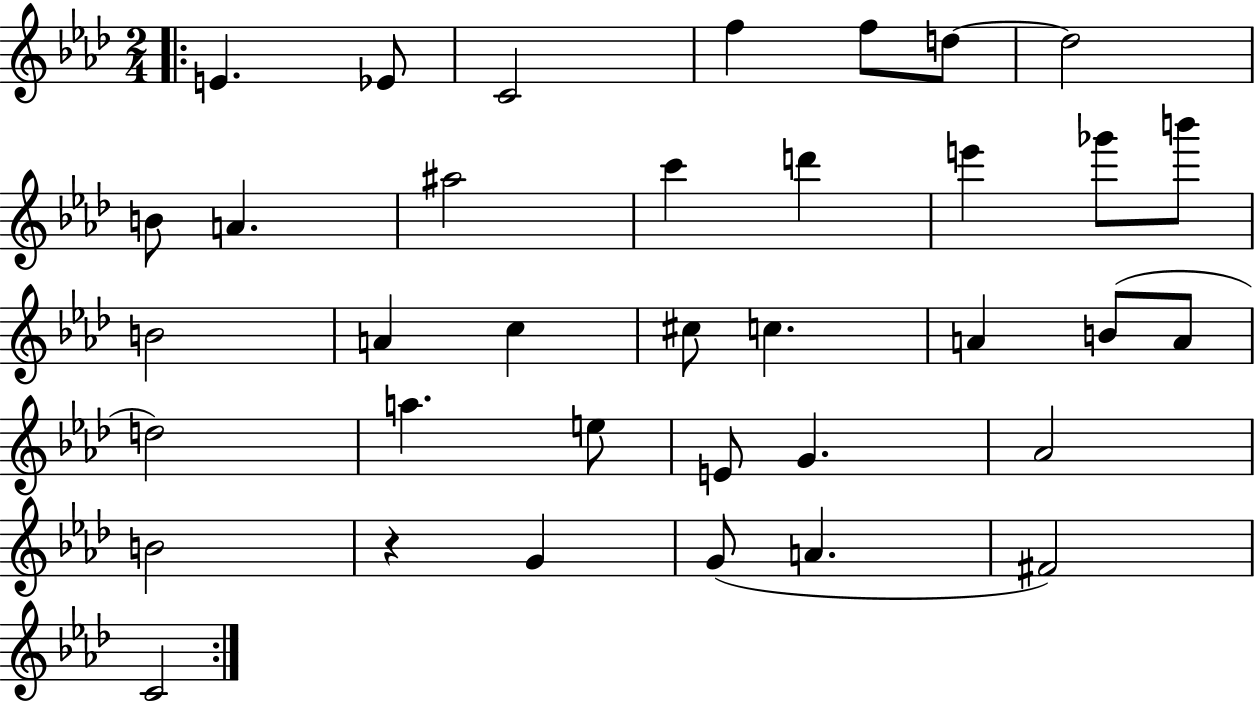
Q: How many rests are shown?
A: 1